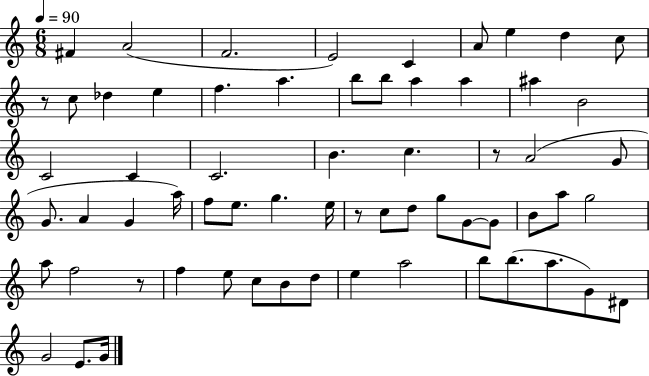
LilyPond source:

{
  \clef treble
  \numericTimeSignature
  \time 6/8
  \key c \major
  \tempo 4 = 90
  fis'4 a'2( | f'2. | e'2) c'4 | a'8 e''4 d''4 c''8 | \break r8 c''8 des''4 e''4 | f''4. a''4. | b''8 b''8 a''4 a''4 | ais''4 b'2 | \break c'2 c'4 | c'2. | b'4. c''4. | r8 a'2( g'8 | \break g'8. a'4 g'4 a''16) | f''8 e''8. g''4. e''16 | r8 c''8 d''8 g''8 g'8~ g'8 | b'8 a''8 g''2 | \break a''8 f''2 r8 | f''4 e''8 c''8 b'8 d''8 | e''4 a''2 | b''8 b''8.( a''8. g'8) dis'8 | \break g'2 e'8. g'16 | \bar "|."
}